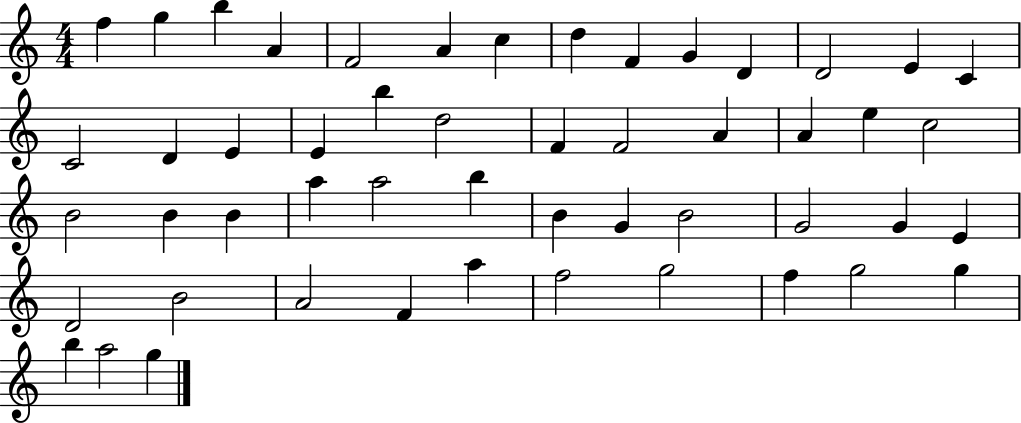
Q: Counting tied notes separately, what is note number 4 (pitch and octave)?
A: A4